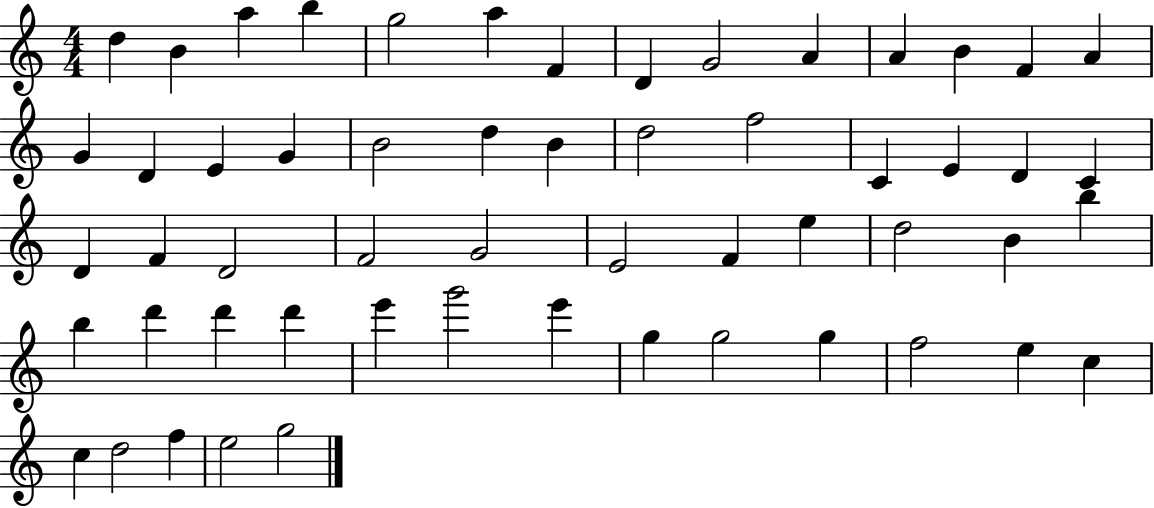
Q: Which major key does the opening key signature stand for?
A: C major